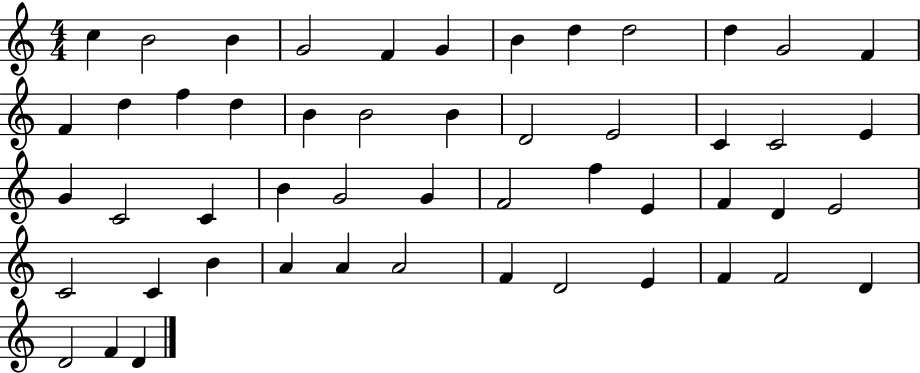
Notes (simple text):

C5/q B4/h B4/q G4/h F4/q G4/q B4/q D5/q D5/h D5/q G4/h F4/q F4/q D5/q F5/q D5/q B4/q B4/h B4/q D4/h E4/h C4/q C4/h E4/q G4/q C4/h C4/q B4/q G4/h G4/q F4/h F5/q E4/q F4/q D4/q E4/h C4/h C4/q B4/q A4/q A4/q A4/h F4/q D4/h E4/q F4/q F4/h D4/q D4/h F4/q D4/q